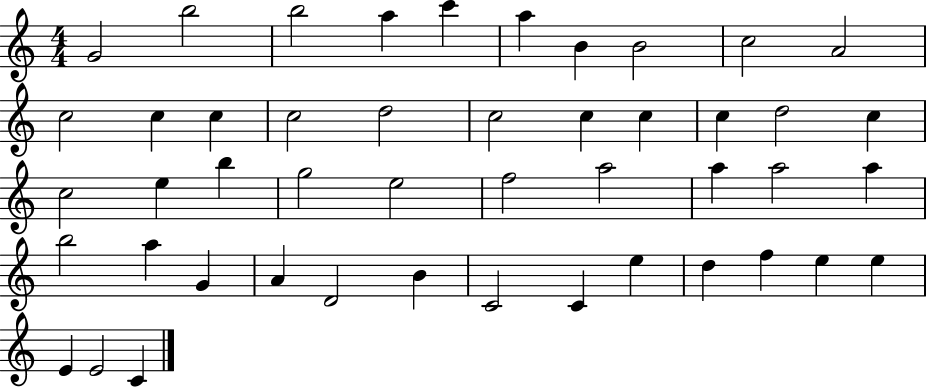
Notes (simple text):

G4/h B5/h B5/h A5/q C6/q A5/q B4/q B4/h C5/h A4/h C5/h C5/q C5/q C5/h D5/h C5/h C5/q C5/q C5/q D5/h C5/q C5/h E5/q B5/q G5/h E5/h F5/h A5/h A5/q A5/h A5/q B5/h A5/q G4/q A4/q D4/h B4/q C4/h C4/q E5/q D5/q F5/q E5/q E5/q E4/q E4/h C4/q